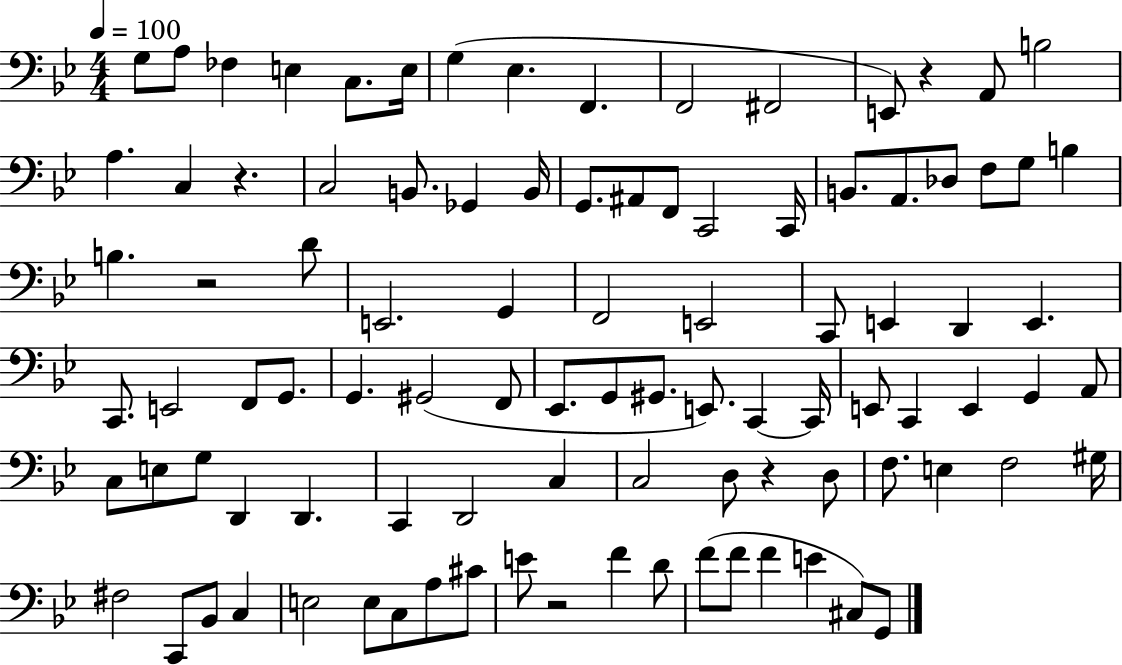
X:1
T:
M:4/4
L:1/8
Q:1/4=100
K:Bb clef=bass
G, A, _F,2 =E,2 C,3/2 =E,/2 | (G,2 E,3 F,,3 | F,,4 ^F,,4 | =E,,) z2 A,, =B,4 |
A,3 C,2 z3 | C,4 =B,,3/2 _G,,2 =B,,/2 | G,,3/2 ^A,, F,, C,,4 C,,/2 | =B,,3/2 A,,3/2 _D, F, G, =B,2 |
=B,3 z4 D | =E,,6 G,,2 | F,,4 =E,,4 | C,, =E,,2 D,,2 =E,,3 |
C,,3/2 =E,,4 F,, G,,3/2 | G,,3 (^G,,4 F,, | E,,3/2 G,, ^G,,3/2 =E,,3/2) C,,2- C,,/2 | =E,, C,,2 =E,,2 G,,2 A,, |
C, =E, G, D,,2 D,,3 | C,,2 D,,4 C,2 | C,4 D, z2 D, | F,3/2 =E,2 F,4 ^G,/2 |
^F,4 C,, B,, C,2 | =E,4 =E, C, A, ^C | =E z4 F2 D | (F F F2 =E2 ^C,) G,, |]